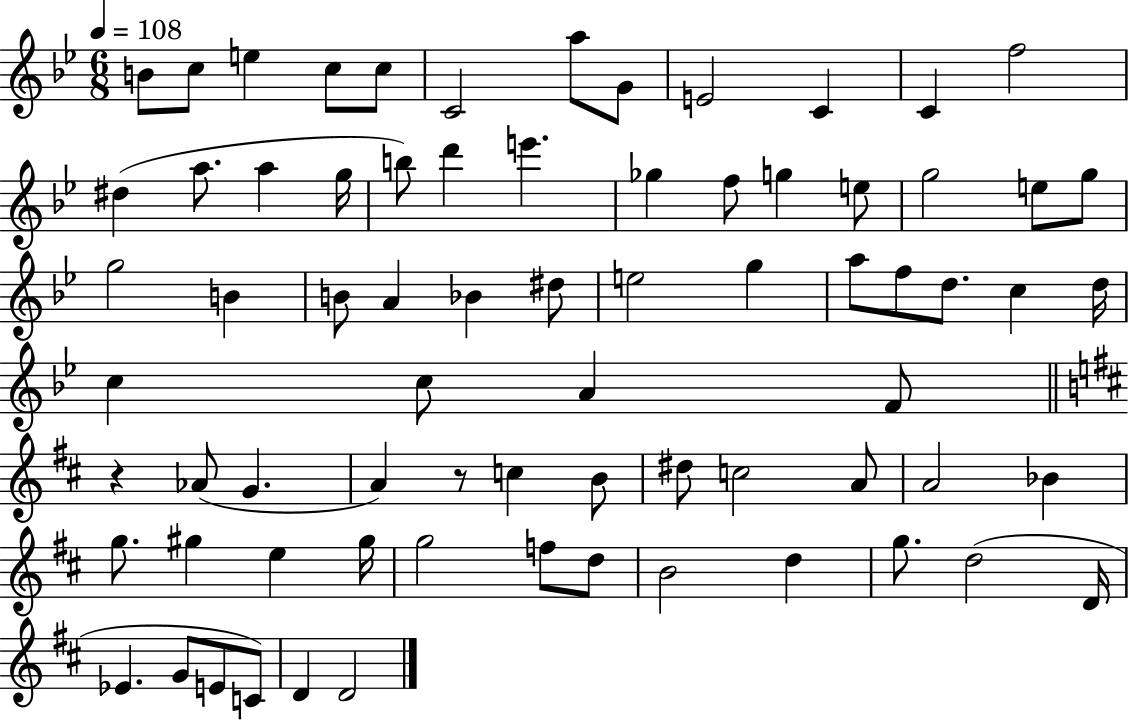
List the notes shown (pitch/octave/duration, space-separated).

B4/e C5/e E5/q C5/e C5/e C4/h A5/e G4/e E4/h C4/q C4/q F5/h D#5/q A5/e. A5/q G5/s B5/e D6/q E6/q. Gb5/q F5/e G5/q E5/e G5/h E5/e G5/e G5/h B4/q B4/e A4/q Bb4/q D#5/e E5/h G5/q A5/e F5/e D5/e. C5/q D5/s C5/q C5/e A4/q F4/e R/q Ab4/e G4/q. A4/q R/e C5/q B4/e D#5/e C5/h A4/e A4/h Bb4/q G5/e. G#5/q E5/q G#5/s G5/h F5/e D5/e B4/h D5/q G5/e. D5/h D4/s Eb4/q. G4/e E4/e C4/e D4/q D4/h